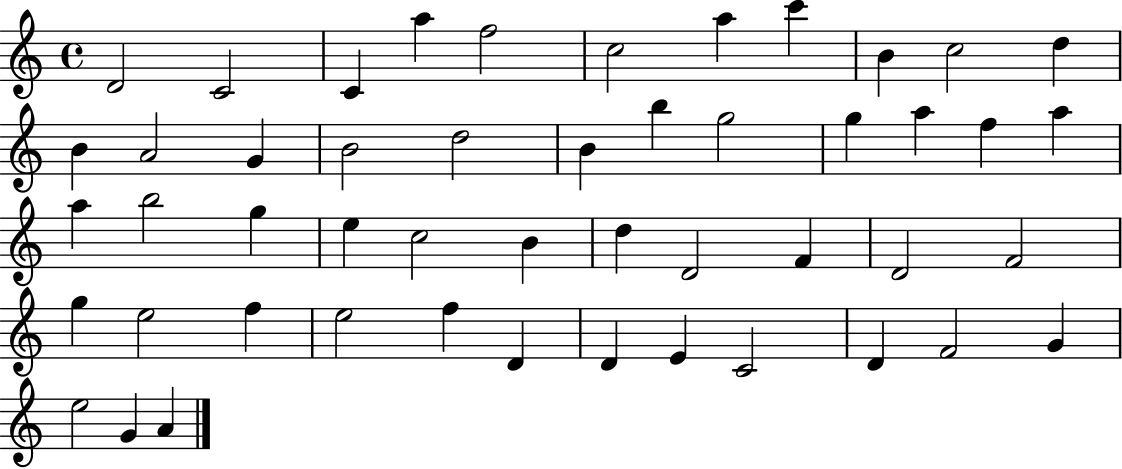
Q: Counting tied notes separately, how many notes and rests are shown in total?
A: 49